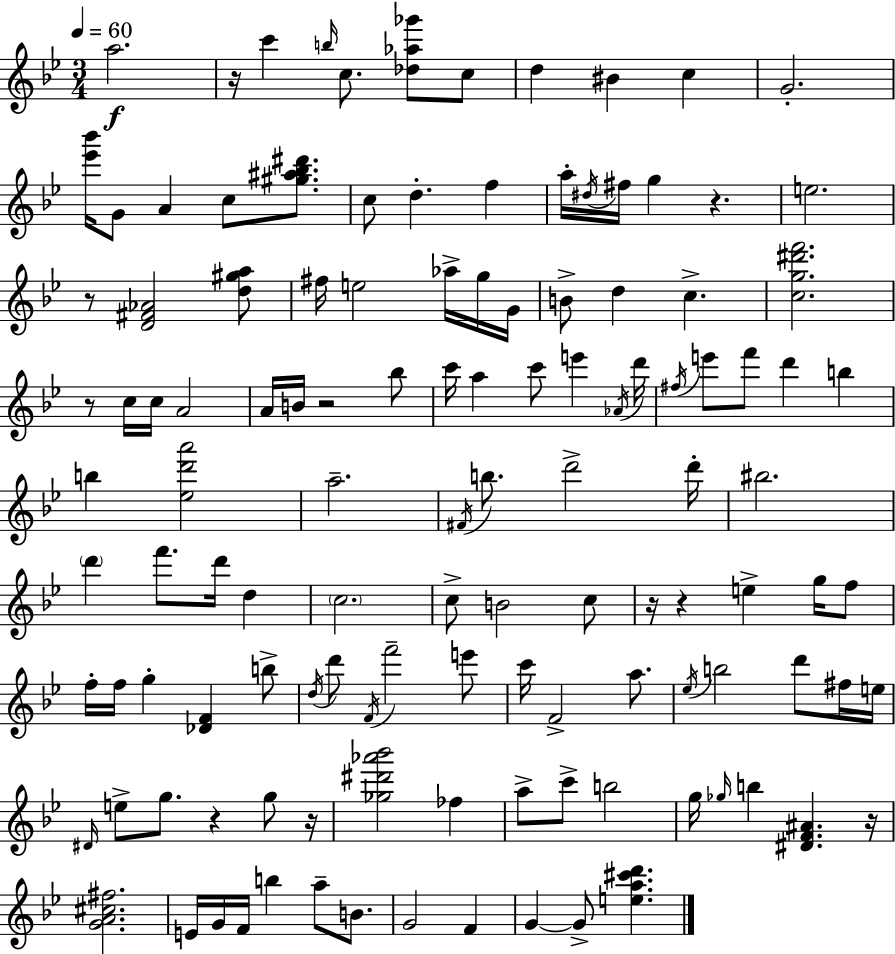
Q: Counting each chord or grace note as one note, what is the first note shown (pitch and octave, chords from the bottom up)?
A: A5